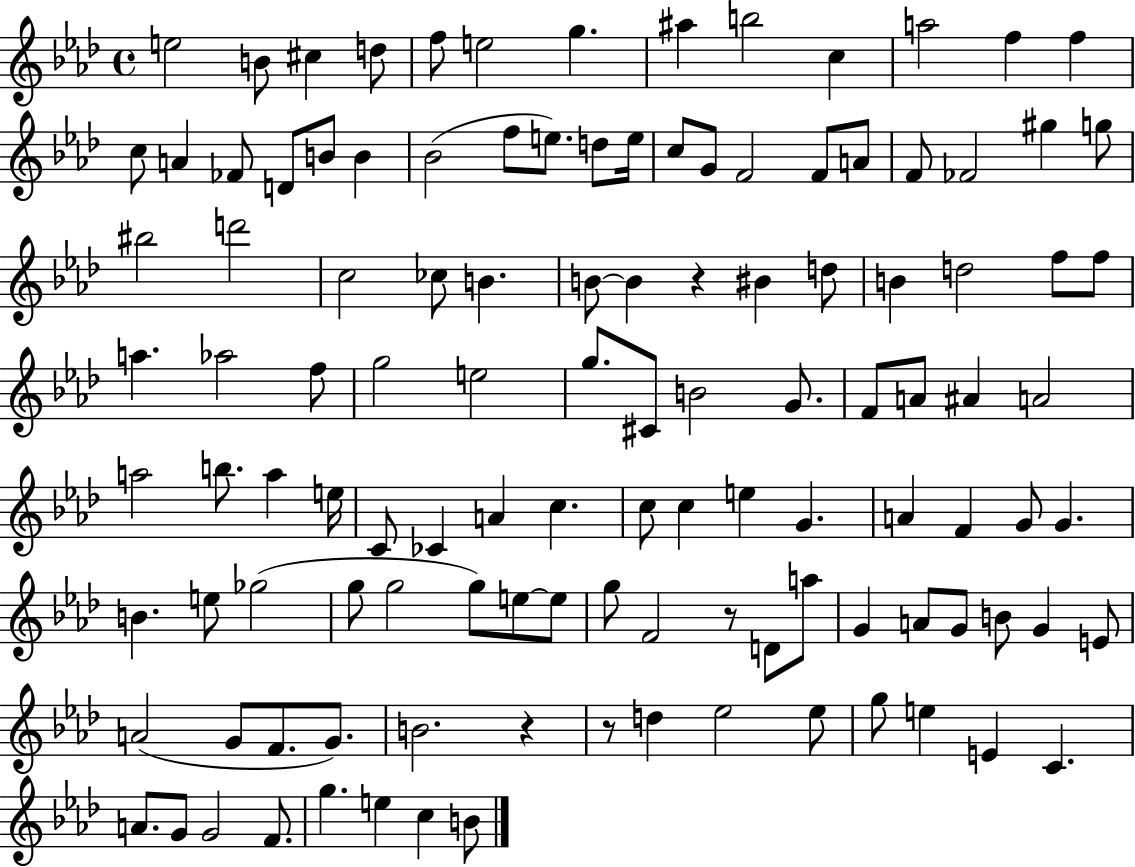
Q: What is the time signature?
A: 4/4